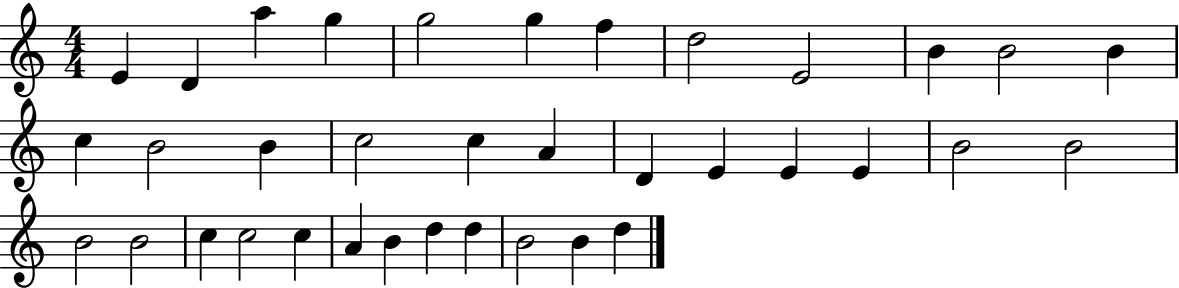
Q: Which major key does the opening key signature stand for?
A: C major